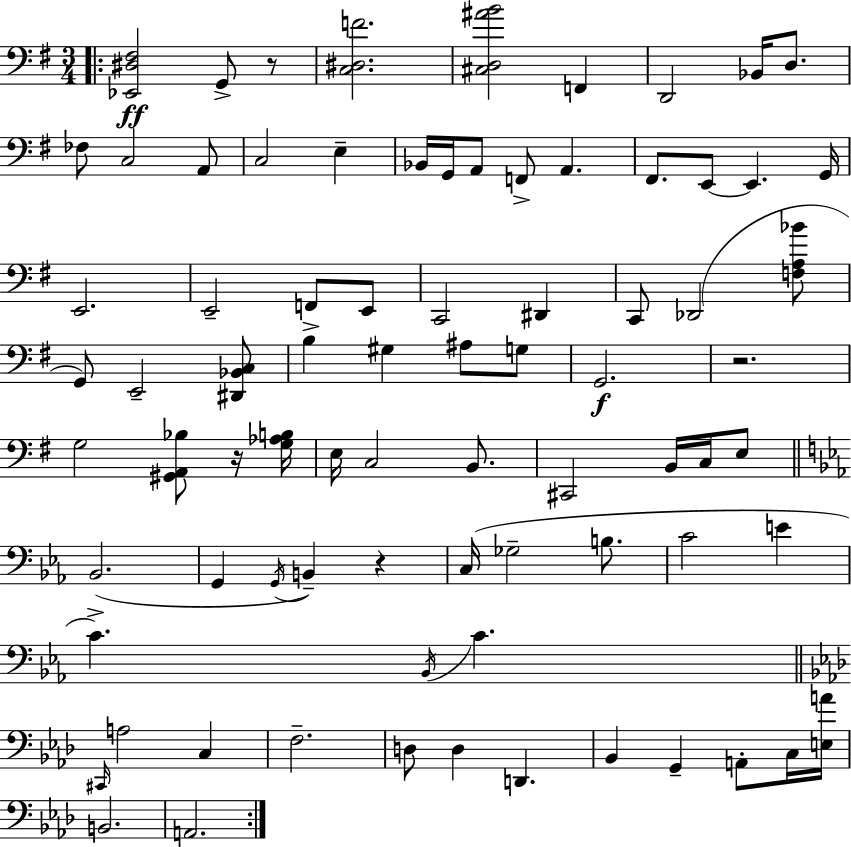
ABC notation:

X:1
T:
M:3/4
L:1/8
K:G clef=bass
|: !ff![_E,,^D,F,]4 !accent!G,, z | [C,^D,=F]6 | [^C,D,^AB]4 =F,,2 | D,,4 _B,,/2 D,3/2 |
_F, C,4 A,, | C,4 !tenuto!E,2 | _B,,/2 G,,/2 A,, !accent!=F,, A,,3 | F,,3/2 E,,- E,,3 G,,/2 |
E,,6 | !tenuto!E,,4 !accent!=F,, E,, | C,,4 ^D,,2 | C,, (_D,,4 [=F,A,_B] |
G,,) !tenuto!E,,4 [^D,,_B,,C,] | B,2 ^G,2 ^A, =G, | !f!G,,6 | z6 |
G,4 [^G,,A,,_B,] z/2 [=G,_A,=B,]/2 | E,/2 C,4 B,,3/2 | ^C,,4 B,,/2 =C,/2 E, ||
K:Cm clef=bass
(B,,6 | G,,2 {/G,,/2} !tenuto!=B,,2) z2 | (C,/2 !tenuto!_G,4 =B,3/2 | C4 =E2 |
!accent!C3) {/B,,/2} C3 ||
K:Fm clef=bass
{^C,,/2} =A,4 =C,2 | !tenuto!F,6 | =D, =D,2 =D,,3 | B,,2 !tenuto!G,,2 .=A,, C,/2 [=E,=A]/2 |
=B,,6 | =A,,6 :|